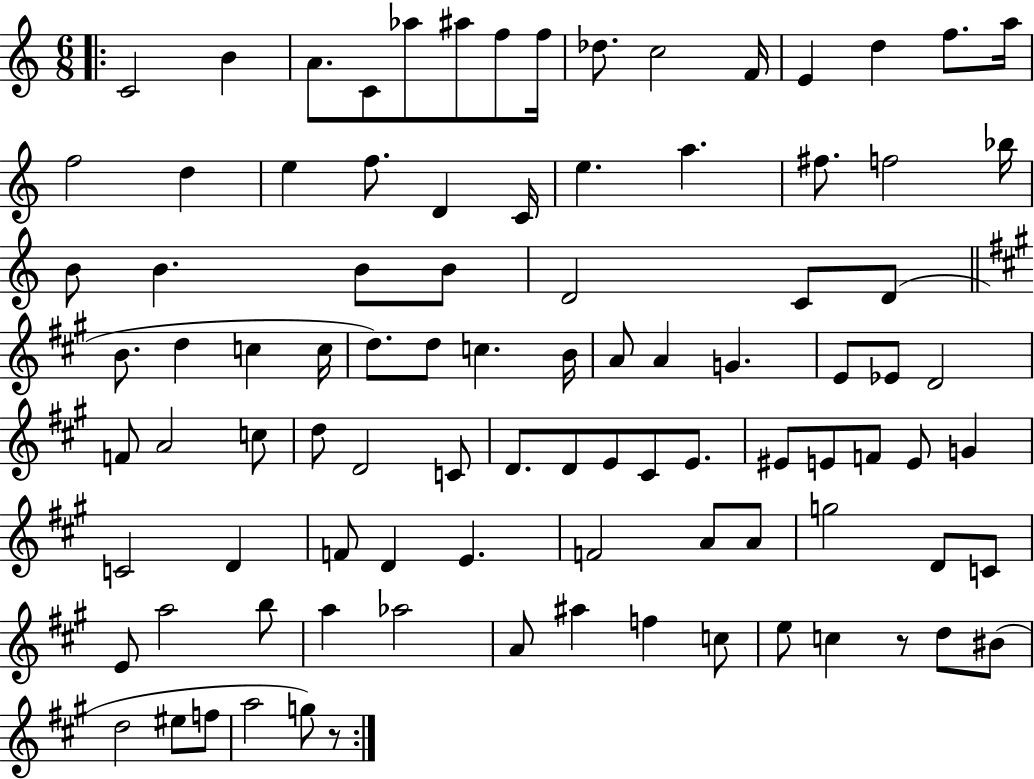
{
  \clef treble
  \numericTimeSignature
  \time 6/8
  \key c \major
  \repeat volta 2 { \bar ".|:" c'2 b'4 | a'8. c'8 aes''8 ais''8 f''8 f''16 | des''8. c''2 f'16 | e'4 d''4 f''8. a''16 | \break f''2 d''4 | e''4 f''8. d'4 c'16 | e''4. a''4. | fis''8. f''2 bes''16 | \break b'8 b'4. b'8 b'8 | d'2 c'8 d'8( | \bar "||" \break \key a \major b'8. d''4 c''4 c''16 | d''8.) d''8 c''4. b'16 | a'8 a'4 g'4. | e'8 ees'8 d'2 | \break f'8 a'2 c''8 | d''8 d'2 c'8 | d'8. d'8 e'8 cis'8 e'8. | eis'8 e'8 f'8 e'8 g'4 | \break c'2 d'4 | f'8 d'4 e'4. | f'2 a'8 a'8 | g''2 d'8 c'8 | \break e'8 a''2 b''8 | a''4 aes''2 | a'8 ais''4 f''4 c''8 | e''8 c''4 r8 d''8 bis'8( | \break d''2 eis''8 f''8 | a''2 g''8) r8 | }
}